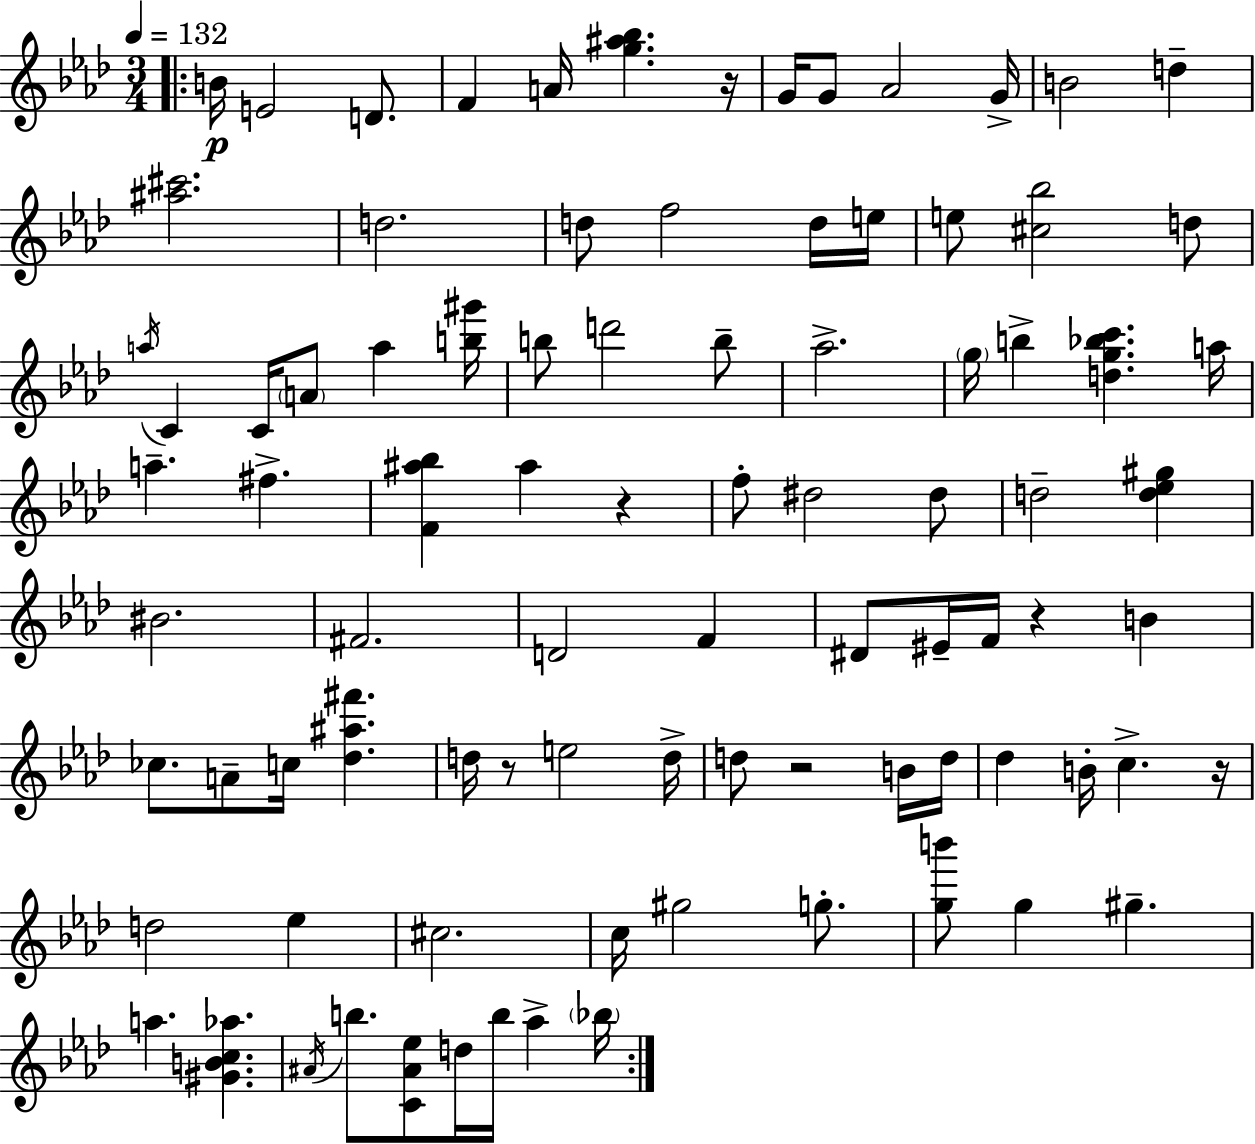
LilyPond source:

{
  \clef treble
  \numericTimeSignature
  \time 3/4
  \key aes \major
  \tempo 4 = 132
  \repeat volta 2 { \bar ".|:" b'16\p e'2 d'8. | f'4 a'16 <g'' ais'' bes''>4. r16 | g'16 g'8 aes'2 g'16-> | b'2 d''4-- | \break <ais'' cis'''>2. | d''2. | d''8 f''2 d''16 e''16 | e''8 <cis'' bes''>2 d''8 | \break \acciaccatura { a''16 } c'4 c'16 \parenthesize a'8 a''4 <b'' gis'''>16 | b''8 d'''2 b''8-- | aes''2.-> | \parenthesize g''16 b''4-> <d'' g'' bes'' c'''>4. a''16 | \break a''4.-- fis''4.-> | <f' ais'' bes''>4 ais''4 r4 | f''8-. dis''2 dis''8 | d''2-- <d'' ees'' gis''>4 | \break bis'2. | fis'2. | d'2 f'4 | dis'8 eis'16-- f'16 r4 b'4 | \break ces''8. a'8-- c''16 <des'' ais'' fis'''>4. | d''16 r8 e''2 d''16-> | d''8 r2 b'16 d''16 | des''4 b'16-. c''4.-> r16 | \break d''2 ees''4 | cis''2. | c''16 gis''2 g''8.-. | <g'' b'''>8 g''4 gis''4.-- | \break a''4. <gis' b' c'' aes''>4. | \acciaccatura { ais'16 } b''8. <c' ais' ees''>8 d''16 b''16 aes''4-> \parenthesize bes''16 | }
}